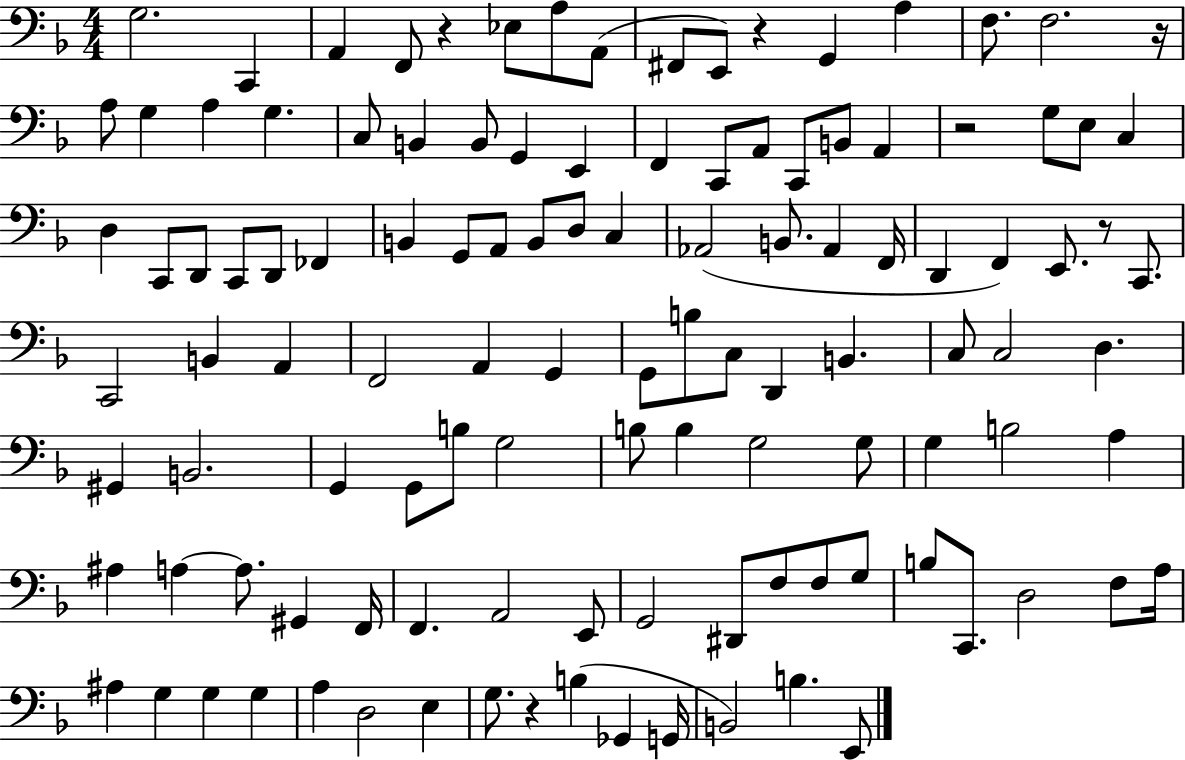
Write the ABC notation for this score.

X:1
T:
M:4/4
L:1/8
K:F clef=bass
G,6 C,,2 | A,,2 F,, z2 _E, A, (A,, | ^F,, E,,) z2 G,,2 A,2 | F,3/2 F,6 z/2 |
A, G,2 A,2 G,3 | C, =B,,2 =B,, G,,2 E,,2 | F,,2 C,, A,, C,, =B,, A,,2 | z4 G, E, C,2 |
D,2 C,, D,, C,, D,, _F,,2 | =B,,2 G,, A,, =B,, D, C,2 | (_A,,4 =B,,3/2 _A,,2 F,,/2 | D,,2 F,,2) E,,3/2 z C,,3/2 |
C,,4 =B,,2 A,,2 | F,,4 A,,2 G,,2 | G,, =B, C, D,,2 =B,,3 | C, C,4 D,3 |
^G,,2 =B,,6 | G,,2 G,, =B, G,4 | =B, =B,2 G,4 G, | G,2 =B,4 A,2 |
^A,2 =A,2- =A,3/2 ^G,,2 F,,/2 | F,,3 A,,4 E,, | G,,4 ^D,, F, F, G, | =B, C,,3/2 D,4 F, A,/2 |
^A,2 G,2 G,2 G,2 | A,2 D,4 E,2 | G,3/2 z2 (=B,2 _G,,2 =G,,/2 | =B,,4) =B,3 E,, |]